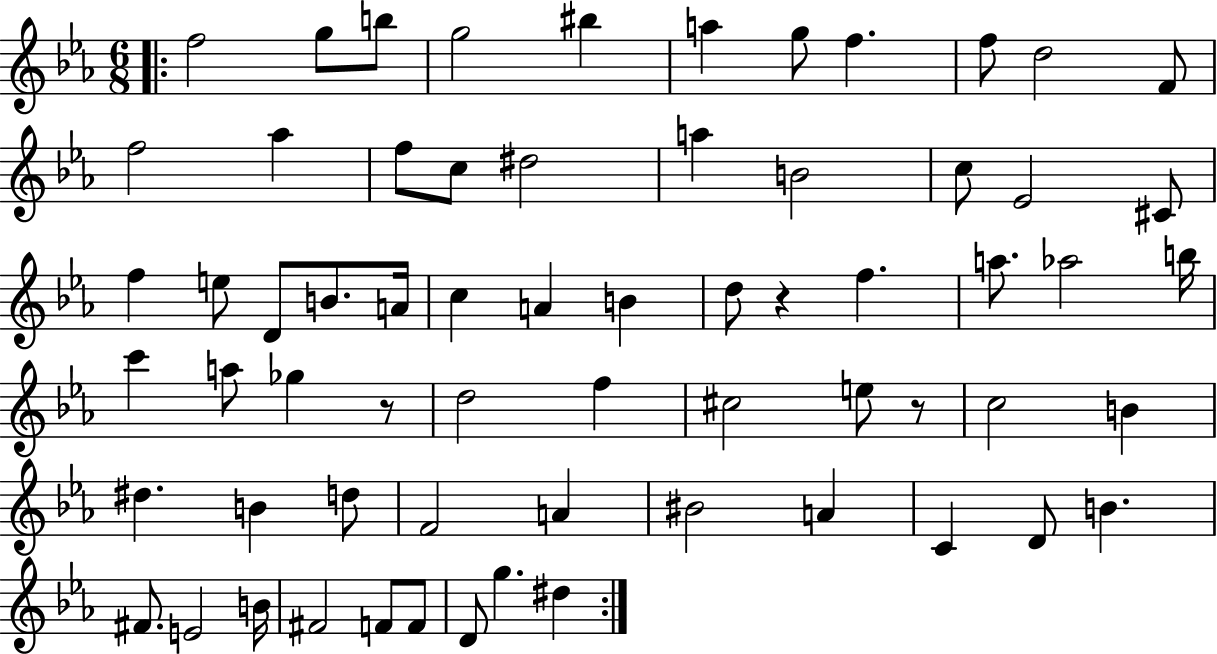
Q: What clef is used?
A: treble